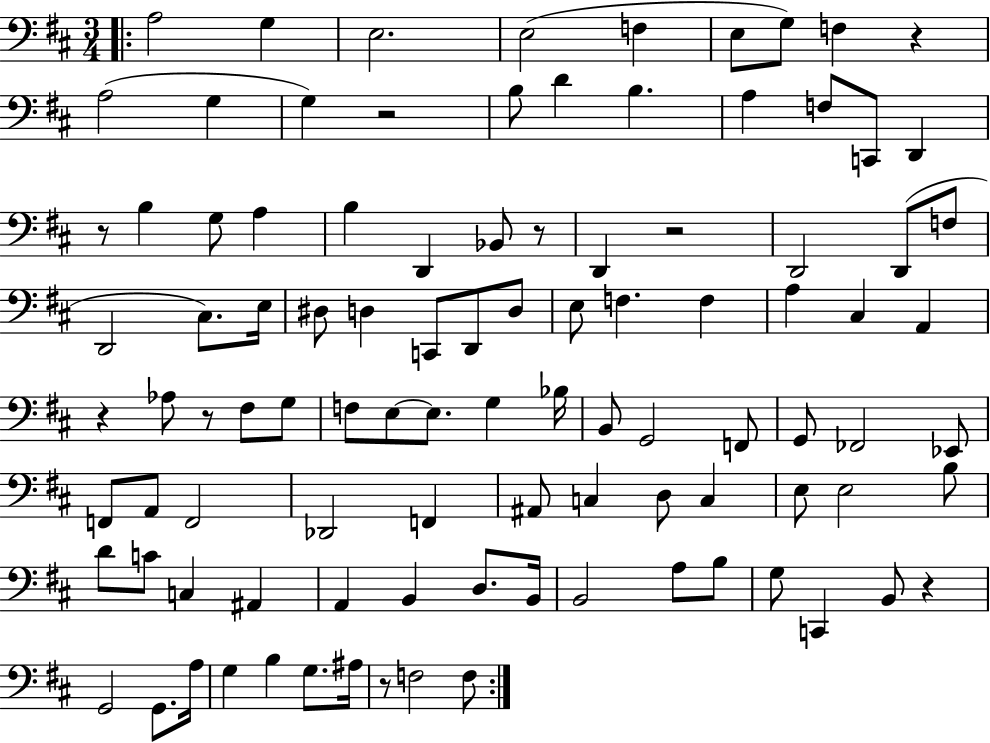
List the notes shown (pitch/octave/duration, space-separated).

A3/h G3/q E3/h. E3/h F3/q E3/e G3/e F3/q R/q A3/h G3/q G3/q R/h B3/e D4/q B3/q. A3/q F3/e C2/e D2/q R/e B3/q G3/e A3/q B3/q D2/q Bb2/e R/e D2/q R/h D2/h D2/e F3/e D2/h C#3/e. E3/s D#3/e D3/q C2/e D2/e D3/e E3/e F3/q. F3/q A3/q C#3/q A2/q R/q Ab3/e R/e F#3/e G3/e F3/e E3/e E3/e. G3/q Bb3/s B2/e G2/h F2/e G2/e Fb2/h Eb2/e F2/e A2/e F2/h Db2/h F2/q A#2/e C3/q D3/e C3/q E3/e E3/h B3/e D4/e C4/e C3/q A#2/q A2/q B2/q D3/e. B2/s B2/h A3/e B3/e G3/e C2/q B2/e R/q G2/h G2/e. A3/s G3/q B3/q G3/e. A#3/s R/e F3/h F3/e